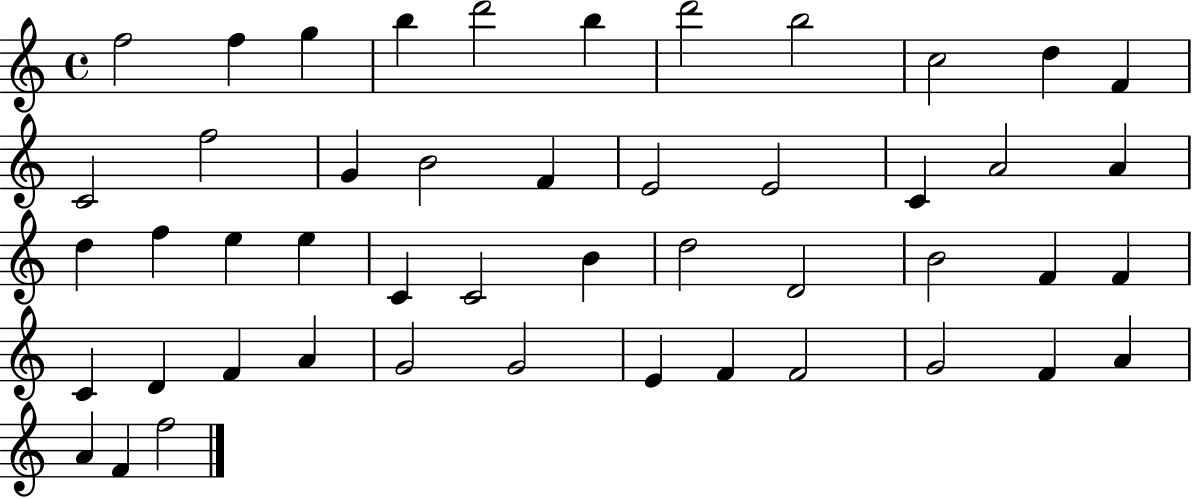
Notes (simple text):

F5/h F5/q G5/q B5/q D6/h B5/q D6/h B5/h C5/h D5/q F4/q C4/h F5/h G4/q B4/h F4/q E4/h E4/h C4/q A4/h A4/q D5/q F5/q E5/q E5/q C4/q C4/h B4/q D5/h D4/h B4/h F4/q F4/q C4/q D4/q F4/q A4/q G4/h G4/h E4/q F4/q F4/h G4/h F4/q A4/q A4/q F4/q F5/h